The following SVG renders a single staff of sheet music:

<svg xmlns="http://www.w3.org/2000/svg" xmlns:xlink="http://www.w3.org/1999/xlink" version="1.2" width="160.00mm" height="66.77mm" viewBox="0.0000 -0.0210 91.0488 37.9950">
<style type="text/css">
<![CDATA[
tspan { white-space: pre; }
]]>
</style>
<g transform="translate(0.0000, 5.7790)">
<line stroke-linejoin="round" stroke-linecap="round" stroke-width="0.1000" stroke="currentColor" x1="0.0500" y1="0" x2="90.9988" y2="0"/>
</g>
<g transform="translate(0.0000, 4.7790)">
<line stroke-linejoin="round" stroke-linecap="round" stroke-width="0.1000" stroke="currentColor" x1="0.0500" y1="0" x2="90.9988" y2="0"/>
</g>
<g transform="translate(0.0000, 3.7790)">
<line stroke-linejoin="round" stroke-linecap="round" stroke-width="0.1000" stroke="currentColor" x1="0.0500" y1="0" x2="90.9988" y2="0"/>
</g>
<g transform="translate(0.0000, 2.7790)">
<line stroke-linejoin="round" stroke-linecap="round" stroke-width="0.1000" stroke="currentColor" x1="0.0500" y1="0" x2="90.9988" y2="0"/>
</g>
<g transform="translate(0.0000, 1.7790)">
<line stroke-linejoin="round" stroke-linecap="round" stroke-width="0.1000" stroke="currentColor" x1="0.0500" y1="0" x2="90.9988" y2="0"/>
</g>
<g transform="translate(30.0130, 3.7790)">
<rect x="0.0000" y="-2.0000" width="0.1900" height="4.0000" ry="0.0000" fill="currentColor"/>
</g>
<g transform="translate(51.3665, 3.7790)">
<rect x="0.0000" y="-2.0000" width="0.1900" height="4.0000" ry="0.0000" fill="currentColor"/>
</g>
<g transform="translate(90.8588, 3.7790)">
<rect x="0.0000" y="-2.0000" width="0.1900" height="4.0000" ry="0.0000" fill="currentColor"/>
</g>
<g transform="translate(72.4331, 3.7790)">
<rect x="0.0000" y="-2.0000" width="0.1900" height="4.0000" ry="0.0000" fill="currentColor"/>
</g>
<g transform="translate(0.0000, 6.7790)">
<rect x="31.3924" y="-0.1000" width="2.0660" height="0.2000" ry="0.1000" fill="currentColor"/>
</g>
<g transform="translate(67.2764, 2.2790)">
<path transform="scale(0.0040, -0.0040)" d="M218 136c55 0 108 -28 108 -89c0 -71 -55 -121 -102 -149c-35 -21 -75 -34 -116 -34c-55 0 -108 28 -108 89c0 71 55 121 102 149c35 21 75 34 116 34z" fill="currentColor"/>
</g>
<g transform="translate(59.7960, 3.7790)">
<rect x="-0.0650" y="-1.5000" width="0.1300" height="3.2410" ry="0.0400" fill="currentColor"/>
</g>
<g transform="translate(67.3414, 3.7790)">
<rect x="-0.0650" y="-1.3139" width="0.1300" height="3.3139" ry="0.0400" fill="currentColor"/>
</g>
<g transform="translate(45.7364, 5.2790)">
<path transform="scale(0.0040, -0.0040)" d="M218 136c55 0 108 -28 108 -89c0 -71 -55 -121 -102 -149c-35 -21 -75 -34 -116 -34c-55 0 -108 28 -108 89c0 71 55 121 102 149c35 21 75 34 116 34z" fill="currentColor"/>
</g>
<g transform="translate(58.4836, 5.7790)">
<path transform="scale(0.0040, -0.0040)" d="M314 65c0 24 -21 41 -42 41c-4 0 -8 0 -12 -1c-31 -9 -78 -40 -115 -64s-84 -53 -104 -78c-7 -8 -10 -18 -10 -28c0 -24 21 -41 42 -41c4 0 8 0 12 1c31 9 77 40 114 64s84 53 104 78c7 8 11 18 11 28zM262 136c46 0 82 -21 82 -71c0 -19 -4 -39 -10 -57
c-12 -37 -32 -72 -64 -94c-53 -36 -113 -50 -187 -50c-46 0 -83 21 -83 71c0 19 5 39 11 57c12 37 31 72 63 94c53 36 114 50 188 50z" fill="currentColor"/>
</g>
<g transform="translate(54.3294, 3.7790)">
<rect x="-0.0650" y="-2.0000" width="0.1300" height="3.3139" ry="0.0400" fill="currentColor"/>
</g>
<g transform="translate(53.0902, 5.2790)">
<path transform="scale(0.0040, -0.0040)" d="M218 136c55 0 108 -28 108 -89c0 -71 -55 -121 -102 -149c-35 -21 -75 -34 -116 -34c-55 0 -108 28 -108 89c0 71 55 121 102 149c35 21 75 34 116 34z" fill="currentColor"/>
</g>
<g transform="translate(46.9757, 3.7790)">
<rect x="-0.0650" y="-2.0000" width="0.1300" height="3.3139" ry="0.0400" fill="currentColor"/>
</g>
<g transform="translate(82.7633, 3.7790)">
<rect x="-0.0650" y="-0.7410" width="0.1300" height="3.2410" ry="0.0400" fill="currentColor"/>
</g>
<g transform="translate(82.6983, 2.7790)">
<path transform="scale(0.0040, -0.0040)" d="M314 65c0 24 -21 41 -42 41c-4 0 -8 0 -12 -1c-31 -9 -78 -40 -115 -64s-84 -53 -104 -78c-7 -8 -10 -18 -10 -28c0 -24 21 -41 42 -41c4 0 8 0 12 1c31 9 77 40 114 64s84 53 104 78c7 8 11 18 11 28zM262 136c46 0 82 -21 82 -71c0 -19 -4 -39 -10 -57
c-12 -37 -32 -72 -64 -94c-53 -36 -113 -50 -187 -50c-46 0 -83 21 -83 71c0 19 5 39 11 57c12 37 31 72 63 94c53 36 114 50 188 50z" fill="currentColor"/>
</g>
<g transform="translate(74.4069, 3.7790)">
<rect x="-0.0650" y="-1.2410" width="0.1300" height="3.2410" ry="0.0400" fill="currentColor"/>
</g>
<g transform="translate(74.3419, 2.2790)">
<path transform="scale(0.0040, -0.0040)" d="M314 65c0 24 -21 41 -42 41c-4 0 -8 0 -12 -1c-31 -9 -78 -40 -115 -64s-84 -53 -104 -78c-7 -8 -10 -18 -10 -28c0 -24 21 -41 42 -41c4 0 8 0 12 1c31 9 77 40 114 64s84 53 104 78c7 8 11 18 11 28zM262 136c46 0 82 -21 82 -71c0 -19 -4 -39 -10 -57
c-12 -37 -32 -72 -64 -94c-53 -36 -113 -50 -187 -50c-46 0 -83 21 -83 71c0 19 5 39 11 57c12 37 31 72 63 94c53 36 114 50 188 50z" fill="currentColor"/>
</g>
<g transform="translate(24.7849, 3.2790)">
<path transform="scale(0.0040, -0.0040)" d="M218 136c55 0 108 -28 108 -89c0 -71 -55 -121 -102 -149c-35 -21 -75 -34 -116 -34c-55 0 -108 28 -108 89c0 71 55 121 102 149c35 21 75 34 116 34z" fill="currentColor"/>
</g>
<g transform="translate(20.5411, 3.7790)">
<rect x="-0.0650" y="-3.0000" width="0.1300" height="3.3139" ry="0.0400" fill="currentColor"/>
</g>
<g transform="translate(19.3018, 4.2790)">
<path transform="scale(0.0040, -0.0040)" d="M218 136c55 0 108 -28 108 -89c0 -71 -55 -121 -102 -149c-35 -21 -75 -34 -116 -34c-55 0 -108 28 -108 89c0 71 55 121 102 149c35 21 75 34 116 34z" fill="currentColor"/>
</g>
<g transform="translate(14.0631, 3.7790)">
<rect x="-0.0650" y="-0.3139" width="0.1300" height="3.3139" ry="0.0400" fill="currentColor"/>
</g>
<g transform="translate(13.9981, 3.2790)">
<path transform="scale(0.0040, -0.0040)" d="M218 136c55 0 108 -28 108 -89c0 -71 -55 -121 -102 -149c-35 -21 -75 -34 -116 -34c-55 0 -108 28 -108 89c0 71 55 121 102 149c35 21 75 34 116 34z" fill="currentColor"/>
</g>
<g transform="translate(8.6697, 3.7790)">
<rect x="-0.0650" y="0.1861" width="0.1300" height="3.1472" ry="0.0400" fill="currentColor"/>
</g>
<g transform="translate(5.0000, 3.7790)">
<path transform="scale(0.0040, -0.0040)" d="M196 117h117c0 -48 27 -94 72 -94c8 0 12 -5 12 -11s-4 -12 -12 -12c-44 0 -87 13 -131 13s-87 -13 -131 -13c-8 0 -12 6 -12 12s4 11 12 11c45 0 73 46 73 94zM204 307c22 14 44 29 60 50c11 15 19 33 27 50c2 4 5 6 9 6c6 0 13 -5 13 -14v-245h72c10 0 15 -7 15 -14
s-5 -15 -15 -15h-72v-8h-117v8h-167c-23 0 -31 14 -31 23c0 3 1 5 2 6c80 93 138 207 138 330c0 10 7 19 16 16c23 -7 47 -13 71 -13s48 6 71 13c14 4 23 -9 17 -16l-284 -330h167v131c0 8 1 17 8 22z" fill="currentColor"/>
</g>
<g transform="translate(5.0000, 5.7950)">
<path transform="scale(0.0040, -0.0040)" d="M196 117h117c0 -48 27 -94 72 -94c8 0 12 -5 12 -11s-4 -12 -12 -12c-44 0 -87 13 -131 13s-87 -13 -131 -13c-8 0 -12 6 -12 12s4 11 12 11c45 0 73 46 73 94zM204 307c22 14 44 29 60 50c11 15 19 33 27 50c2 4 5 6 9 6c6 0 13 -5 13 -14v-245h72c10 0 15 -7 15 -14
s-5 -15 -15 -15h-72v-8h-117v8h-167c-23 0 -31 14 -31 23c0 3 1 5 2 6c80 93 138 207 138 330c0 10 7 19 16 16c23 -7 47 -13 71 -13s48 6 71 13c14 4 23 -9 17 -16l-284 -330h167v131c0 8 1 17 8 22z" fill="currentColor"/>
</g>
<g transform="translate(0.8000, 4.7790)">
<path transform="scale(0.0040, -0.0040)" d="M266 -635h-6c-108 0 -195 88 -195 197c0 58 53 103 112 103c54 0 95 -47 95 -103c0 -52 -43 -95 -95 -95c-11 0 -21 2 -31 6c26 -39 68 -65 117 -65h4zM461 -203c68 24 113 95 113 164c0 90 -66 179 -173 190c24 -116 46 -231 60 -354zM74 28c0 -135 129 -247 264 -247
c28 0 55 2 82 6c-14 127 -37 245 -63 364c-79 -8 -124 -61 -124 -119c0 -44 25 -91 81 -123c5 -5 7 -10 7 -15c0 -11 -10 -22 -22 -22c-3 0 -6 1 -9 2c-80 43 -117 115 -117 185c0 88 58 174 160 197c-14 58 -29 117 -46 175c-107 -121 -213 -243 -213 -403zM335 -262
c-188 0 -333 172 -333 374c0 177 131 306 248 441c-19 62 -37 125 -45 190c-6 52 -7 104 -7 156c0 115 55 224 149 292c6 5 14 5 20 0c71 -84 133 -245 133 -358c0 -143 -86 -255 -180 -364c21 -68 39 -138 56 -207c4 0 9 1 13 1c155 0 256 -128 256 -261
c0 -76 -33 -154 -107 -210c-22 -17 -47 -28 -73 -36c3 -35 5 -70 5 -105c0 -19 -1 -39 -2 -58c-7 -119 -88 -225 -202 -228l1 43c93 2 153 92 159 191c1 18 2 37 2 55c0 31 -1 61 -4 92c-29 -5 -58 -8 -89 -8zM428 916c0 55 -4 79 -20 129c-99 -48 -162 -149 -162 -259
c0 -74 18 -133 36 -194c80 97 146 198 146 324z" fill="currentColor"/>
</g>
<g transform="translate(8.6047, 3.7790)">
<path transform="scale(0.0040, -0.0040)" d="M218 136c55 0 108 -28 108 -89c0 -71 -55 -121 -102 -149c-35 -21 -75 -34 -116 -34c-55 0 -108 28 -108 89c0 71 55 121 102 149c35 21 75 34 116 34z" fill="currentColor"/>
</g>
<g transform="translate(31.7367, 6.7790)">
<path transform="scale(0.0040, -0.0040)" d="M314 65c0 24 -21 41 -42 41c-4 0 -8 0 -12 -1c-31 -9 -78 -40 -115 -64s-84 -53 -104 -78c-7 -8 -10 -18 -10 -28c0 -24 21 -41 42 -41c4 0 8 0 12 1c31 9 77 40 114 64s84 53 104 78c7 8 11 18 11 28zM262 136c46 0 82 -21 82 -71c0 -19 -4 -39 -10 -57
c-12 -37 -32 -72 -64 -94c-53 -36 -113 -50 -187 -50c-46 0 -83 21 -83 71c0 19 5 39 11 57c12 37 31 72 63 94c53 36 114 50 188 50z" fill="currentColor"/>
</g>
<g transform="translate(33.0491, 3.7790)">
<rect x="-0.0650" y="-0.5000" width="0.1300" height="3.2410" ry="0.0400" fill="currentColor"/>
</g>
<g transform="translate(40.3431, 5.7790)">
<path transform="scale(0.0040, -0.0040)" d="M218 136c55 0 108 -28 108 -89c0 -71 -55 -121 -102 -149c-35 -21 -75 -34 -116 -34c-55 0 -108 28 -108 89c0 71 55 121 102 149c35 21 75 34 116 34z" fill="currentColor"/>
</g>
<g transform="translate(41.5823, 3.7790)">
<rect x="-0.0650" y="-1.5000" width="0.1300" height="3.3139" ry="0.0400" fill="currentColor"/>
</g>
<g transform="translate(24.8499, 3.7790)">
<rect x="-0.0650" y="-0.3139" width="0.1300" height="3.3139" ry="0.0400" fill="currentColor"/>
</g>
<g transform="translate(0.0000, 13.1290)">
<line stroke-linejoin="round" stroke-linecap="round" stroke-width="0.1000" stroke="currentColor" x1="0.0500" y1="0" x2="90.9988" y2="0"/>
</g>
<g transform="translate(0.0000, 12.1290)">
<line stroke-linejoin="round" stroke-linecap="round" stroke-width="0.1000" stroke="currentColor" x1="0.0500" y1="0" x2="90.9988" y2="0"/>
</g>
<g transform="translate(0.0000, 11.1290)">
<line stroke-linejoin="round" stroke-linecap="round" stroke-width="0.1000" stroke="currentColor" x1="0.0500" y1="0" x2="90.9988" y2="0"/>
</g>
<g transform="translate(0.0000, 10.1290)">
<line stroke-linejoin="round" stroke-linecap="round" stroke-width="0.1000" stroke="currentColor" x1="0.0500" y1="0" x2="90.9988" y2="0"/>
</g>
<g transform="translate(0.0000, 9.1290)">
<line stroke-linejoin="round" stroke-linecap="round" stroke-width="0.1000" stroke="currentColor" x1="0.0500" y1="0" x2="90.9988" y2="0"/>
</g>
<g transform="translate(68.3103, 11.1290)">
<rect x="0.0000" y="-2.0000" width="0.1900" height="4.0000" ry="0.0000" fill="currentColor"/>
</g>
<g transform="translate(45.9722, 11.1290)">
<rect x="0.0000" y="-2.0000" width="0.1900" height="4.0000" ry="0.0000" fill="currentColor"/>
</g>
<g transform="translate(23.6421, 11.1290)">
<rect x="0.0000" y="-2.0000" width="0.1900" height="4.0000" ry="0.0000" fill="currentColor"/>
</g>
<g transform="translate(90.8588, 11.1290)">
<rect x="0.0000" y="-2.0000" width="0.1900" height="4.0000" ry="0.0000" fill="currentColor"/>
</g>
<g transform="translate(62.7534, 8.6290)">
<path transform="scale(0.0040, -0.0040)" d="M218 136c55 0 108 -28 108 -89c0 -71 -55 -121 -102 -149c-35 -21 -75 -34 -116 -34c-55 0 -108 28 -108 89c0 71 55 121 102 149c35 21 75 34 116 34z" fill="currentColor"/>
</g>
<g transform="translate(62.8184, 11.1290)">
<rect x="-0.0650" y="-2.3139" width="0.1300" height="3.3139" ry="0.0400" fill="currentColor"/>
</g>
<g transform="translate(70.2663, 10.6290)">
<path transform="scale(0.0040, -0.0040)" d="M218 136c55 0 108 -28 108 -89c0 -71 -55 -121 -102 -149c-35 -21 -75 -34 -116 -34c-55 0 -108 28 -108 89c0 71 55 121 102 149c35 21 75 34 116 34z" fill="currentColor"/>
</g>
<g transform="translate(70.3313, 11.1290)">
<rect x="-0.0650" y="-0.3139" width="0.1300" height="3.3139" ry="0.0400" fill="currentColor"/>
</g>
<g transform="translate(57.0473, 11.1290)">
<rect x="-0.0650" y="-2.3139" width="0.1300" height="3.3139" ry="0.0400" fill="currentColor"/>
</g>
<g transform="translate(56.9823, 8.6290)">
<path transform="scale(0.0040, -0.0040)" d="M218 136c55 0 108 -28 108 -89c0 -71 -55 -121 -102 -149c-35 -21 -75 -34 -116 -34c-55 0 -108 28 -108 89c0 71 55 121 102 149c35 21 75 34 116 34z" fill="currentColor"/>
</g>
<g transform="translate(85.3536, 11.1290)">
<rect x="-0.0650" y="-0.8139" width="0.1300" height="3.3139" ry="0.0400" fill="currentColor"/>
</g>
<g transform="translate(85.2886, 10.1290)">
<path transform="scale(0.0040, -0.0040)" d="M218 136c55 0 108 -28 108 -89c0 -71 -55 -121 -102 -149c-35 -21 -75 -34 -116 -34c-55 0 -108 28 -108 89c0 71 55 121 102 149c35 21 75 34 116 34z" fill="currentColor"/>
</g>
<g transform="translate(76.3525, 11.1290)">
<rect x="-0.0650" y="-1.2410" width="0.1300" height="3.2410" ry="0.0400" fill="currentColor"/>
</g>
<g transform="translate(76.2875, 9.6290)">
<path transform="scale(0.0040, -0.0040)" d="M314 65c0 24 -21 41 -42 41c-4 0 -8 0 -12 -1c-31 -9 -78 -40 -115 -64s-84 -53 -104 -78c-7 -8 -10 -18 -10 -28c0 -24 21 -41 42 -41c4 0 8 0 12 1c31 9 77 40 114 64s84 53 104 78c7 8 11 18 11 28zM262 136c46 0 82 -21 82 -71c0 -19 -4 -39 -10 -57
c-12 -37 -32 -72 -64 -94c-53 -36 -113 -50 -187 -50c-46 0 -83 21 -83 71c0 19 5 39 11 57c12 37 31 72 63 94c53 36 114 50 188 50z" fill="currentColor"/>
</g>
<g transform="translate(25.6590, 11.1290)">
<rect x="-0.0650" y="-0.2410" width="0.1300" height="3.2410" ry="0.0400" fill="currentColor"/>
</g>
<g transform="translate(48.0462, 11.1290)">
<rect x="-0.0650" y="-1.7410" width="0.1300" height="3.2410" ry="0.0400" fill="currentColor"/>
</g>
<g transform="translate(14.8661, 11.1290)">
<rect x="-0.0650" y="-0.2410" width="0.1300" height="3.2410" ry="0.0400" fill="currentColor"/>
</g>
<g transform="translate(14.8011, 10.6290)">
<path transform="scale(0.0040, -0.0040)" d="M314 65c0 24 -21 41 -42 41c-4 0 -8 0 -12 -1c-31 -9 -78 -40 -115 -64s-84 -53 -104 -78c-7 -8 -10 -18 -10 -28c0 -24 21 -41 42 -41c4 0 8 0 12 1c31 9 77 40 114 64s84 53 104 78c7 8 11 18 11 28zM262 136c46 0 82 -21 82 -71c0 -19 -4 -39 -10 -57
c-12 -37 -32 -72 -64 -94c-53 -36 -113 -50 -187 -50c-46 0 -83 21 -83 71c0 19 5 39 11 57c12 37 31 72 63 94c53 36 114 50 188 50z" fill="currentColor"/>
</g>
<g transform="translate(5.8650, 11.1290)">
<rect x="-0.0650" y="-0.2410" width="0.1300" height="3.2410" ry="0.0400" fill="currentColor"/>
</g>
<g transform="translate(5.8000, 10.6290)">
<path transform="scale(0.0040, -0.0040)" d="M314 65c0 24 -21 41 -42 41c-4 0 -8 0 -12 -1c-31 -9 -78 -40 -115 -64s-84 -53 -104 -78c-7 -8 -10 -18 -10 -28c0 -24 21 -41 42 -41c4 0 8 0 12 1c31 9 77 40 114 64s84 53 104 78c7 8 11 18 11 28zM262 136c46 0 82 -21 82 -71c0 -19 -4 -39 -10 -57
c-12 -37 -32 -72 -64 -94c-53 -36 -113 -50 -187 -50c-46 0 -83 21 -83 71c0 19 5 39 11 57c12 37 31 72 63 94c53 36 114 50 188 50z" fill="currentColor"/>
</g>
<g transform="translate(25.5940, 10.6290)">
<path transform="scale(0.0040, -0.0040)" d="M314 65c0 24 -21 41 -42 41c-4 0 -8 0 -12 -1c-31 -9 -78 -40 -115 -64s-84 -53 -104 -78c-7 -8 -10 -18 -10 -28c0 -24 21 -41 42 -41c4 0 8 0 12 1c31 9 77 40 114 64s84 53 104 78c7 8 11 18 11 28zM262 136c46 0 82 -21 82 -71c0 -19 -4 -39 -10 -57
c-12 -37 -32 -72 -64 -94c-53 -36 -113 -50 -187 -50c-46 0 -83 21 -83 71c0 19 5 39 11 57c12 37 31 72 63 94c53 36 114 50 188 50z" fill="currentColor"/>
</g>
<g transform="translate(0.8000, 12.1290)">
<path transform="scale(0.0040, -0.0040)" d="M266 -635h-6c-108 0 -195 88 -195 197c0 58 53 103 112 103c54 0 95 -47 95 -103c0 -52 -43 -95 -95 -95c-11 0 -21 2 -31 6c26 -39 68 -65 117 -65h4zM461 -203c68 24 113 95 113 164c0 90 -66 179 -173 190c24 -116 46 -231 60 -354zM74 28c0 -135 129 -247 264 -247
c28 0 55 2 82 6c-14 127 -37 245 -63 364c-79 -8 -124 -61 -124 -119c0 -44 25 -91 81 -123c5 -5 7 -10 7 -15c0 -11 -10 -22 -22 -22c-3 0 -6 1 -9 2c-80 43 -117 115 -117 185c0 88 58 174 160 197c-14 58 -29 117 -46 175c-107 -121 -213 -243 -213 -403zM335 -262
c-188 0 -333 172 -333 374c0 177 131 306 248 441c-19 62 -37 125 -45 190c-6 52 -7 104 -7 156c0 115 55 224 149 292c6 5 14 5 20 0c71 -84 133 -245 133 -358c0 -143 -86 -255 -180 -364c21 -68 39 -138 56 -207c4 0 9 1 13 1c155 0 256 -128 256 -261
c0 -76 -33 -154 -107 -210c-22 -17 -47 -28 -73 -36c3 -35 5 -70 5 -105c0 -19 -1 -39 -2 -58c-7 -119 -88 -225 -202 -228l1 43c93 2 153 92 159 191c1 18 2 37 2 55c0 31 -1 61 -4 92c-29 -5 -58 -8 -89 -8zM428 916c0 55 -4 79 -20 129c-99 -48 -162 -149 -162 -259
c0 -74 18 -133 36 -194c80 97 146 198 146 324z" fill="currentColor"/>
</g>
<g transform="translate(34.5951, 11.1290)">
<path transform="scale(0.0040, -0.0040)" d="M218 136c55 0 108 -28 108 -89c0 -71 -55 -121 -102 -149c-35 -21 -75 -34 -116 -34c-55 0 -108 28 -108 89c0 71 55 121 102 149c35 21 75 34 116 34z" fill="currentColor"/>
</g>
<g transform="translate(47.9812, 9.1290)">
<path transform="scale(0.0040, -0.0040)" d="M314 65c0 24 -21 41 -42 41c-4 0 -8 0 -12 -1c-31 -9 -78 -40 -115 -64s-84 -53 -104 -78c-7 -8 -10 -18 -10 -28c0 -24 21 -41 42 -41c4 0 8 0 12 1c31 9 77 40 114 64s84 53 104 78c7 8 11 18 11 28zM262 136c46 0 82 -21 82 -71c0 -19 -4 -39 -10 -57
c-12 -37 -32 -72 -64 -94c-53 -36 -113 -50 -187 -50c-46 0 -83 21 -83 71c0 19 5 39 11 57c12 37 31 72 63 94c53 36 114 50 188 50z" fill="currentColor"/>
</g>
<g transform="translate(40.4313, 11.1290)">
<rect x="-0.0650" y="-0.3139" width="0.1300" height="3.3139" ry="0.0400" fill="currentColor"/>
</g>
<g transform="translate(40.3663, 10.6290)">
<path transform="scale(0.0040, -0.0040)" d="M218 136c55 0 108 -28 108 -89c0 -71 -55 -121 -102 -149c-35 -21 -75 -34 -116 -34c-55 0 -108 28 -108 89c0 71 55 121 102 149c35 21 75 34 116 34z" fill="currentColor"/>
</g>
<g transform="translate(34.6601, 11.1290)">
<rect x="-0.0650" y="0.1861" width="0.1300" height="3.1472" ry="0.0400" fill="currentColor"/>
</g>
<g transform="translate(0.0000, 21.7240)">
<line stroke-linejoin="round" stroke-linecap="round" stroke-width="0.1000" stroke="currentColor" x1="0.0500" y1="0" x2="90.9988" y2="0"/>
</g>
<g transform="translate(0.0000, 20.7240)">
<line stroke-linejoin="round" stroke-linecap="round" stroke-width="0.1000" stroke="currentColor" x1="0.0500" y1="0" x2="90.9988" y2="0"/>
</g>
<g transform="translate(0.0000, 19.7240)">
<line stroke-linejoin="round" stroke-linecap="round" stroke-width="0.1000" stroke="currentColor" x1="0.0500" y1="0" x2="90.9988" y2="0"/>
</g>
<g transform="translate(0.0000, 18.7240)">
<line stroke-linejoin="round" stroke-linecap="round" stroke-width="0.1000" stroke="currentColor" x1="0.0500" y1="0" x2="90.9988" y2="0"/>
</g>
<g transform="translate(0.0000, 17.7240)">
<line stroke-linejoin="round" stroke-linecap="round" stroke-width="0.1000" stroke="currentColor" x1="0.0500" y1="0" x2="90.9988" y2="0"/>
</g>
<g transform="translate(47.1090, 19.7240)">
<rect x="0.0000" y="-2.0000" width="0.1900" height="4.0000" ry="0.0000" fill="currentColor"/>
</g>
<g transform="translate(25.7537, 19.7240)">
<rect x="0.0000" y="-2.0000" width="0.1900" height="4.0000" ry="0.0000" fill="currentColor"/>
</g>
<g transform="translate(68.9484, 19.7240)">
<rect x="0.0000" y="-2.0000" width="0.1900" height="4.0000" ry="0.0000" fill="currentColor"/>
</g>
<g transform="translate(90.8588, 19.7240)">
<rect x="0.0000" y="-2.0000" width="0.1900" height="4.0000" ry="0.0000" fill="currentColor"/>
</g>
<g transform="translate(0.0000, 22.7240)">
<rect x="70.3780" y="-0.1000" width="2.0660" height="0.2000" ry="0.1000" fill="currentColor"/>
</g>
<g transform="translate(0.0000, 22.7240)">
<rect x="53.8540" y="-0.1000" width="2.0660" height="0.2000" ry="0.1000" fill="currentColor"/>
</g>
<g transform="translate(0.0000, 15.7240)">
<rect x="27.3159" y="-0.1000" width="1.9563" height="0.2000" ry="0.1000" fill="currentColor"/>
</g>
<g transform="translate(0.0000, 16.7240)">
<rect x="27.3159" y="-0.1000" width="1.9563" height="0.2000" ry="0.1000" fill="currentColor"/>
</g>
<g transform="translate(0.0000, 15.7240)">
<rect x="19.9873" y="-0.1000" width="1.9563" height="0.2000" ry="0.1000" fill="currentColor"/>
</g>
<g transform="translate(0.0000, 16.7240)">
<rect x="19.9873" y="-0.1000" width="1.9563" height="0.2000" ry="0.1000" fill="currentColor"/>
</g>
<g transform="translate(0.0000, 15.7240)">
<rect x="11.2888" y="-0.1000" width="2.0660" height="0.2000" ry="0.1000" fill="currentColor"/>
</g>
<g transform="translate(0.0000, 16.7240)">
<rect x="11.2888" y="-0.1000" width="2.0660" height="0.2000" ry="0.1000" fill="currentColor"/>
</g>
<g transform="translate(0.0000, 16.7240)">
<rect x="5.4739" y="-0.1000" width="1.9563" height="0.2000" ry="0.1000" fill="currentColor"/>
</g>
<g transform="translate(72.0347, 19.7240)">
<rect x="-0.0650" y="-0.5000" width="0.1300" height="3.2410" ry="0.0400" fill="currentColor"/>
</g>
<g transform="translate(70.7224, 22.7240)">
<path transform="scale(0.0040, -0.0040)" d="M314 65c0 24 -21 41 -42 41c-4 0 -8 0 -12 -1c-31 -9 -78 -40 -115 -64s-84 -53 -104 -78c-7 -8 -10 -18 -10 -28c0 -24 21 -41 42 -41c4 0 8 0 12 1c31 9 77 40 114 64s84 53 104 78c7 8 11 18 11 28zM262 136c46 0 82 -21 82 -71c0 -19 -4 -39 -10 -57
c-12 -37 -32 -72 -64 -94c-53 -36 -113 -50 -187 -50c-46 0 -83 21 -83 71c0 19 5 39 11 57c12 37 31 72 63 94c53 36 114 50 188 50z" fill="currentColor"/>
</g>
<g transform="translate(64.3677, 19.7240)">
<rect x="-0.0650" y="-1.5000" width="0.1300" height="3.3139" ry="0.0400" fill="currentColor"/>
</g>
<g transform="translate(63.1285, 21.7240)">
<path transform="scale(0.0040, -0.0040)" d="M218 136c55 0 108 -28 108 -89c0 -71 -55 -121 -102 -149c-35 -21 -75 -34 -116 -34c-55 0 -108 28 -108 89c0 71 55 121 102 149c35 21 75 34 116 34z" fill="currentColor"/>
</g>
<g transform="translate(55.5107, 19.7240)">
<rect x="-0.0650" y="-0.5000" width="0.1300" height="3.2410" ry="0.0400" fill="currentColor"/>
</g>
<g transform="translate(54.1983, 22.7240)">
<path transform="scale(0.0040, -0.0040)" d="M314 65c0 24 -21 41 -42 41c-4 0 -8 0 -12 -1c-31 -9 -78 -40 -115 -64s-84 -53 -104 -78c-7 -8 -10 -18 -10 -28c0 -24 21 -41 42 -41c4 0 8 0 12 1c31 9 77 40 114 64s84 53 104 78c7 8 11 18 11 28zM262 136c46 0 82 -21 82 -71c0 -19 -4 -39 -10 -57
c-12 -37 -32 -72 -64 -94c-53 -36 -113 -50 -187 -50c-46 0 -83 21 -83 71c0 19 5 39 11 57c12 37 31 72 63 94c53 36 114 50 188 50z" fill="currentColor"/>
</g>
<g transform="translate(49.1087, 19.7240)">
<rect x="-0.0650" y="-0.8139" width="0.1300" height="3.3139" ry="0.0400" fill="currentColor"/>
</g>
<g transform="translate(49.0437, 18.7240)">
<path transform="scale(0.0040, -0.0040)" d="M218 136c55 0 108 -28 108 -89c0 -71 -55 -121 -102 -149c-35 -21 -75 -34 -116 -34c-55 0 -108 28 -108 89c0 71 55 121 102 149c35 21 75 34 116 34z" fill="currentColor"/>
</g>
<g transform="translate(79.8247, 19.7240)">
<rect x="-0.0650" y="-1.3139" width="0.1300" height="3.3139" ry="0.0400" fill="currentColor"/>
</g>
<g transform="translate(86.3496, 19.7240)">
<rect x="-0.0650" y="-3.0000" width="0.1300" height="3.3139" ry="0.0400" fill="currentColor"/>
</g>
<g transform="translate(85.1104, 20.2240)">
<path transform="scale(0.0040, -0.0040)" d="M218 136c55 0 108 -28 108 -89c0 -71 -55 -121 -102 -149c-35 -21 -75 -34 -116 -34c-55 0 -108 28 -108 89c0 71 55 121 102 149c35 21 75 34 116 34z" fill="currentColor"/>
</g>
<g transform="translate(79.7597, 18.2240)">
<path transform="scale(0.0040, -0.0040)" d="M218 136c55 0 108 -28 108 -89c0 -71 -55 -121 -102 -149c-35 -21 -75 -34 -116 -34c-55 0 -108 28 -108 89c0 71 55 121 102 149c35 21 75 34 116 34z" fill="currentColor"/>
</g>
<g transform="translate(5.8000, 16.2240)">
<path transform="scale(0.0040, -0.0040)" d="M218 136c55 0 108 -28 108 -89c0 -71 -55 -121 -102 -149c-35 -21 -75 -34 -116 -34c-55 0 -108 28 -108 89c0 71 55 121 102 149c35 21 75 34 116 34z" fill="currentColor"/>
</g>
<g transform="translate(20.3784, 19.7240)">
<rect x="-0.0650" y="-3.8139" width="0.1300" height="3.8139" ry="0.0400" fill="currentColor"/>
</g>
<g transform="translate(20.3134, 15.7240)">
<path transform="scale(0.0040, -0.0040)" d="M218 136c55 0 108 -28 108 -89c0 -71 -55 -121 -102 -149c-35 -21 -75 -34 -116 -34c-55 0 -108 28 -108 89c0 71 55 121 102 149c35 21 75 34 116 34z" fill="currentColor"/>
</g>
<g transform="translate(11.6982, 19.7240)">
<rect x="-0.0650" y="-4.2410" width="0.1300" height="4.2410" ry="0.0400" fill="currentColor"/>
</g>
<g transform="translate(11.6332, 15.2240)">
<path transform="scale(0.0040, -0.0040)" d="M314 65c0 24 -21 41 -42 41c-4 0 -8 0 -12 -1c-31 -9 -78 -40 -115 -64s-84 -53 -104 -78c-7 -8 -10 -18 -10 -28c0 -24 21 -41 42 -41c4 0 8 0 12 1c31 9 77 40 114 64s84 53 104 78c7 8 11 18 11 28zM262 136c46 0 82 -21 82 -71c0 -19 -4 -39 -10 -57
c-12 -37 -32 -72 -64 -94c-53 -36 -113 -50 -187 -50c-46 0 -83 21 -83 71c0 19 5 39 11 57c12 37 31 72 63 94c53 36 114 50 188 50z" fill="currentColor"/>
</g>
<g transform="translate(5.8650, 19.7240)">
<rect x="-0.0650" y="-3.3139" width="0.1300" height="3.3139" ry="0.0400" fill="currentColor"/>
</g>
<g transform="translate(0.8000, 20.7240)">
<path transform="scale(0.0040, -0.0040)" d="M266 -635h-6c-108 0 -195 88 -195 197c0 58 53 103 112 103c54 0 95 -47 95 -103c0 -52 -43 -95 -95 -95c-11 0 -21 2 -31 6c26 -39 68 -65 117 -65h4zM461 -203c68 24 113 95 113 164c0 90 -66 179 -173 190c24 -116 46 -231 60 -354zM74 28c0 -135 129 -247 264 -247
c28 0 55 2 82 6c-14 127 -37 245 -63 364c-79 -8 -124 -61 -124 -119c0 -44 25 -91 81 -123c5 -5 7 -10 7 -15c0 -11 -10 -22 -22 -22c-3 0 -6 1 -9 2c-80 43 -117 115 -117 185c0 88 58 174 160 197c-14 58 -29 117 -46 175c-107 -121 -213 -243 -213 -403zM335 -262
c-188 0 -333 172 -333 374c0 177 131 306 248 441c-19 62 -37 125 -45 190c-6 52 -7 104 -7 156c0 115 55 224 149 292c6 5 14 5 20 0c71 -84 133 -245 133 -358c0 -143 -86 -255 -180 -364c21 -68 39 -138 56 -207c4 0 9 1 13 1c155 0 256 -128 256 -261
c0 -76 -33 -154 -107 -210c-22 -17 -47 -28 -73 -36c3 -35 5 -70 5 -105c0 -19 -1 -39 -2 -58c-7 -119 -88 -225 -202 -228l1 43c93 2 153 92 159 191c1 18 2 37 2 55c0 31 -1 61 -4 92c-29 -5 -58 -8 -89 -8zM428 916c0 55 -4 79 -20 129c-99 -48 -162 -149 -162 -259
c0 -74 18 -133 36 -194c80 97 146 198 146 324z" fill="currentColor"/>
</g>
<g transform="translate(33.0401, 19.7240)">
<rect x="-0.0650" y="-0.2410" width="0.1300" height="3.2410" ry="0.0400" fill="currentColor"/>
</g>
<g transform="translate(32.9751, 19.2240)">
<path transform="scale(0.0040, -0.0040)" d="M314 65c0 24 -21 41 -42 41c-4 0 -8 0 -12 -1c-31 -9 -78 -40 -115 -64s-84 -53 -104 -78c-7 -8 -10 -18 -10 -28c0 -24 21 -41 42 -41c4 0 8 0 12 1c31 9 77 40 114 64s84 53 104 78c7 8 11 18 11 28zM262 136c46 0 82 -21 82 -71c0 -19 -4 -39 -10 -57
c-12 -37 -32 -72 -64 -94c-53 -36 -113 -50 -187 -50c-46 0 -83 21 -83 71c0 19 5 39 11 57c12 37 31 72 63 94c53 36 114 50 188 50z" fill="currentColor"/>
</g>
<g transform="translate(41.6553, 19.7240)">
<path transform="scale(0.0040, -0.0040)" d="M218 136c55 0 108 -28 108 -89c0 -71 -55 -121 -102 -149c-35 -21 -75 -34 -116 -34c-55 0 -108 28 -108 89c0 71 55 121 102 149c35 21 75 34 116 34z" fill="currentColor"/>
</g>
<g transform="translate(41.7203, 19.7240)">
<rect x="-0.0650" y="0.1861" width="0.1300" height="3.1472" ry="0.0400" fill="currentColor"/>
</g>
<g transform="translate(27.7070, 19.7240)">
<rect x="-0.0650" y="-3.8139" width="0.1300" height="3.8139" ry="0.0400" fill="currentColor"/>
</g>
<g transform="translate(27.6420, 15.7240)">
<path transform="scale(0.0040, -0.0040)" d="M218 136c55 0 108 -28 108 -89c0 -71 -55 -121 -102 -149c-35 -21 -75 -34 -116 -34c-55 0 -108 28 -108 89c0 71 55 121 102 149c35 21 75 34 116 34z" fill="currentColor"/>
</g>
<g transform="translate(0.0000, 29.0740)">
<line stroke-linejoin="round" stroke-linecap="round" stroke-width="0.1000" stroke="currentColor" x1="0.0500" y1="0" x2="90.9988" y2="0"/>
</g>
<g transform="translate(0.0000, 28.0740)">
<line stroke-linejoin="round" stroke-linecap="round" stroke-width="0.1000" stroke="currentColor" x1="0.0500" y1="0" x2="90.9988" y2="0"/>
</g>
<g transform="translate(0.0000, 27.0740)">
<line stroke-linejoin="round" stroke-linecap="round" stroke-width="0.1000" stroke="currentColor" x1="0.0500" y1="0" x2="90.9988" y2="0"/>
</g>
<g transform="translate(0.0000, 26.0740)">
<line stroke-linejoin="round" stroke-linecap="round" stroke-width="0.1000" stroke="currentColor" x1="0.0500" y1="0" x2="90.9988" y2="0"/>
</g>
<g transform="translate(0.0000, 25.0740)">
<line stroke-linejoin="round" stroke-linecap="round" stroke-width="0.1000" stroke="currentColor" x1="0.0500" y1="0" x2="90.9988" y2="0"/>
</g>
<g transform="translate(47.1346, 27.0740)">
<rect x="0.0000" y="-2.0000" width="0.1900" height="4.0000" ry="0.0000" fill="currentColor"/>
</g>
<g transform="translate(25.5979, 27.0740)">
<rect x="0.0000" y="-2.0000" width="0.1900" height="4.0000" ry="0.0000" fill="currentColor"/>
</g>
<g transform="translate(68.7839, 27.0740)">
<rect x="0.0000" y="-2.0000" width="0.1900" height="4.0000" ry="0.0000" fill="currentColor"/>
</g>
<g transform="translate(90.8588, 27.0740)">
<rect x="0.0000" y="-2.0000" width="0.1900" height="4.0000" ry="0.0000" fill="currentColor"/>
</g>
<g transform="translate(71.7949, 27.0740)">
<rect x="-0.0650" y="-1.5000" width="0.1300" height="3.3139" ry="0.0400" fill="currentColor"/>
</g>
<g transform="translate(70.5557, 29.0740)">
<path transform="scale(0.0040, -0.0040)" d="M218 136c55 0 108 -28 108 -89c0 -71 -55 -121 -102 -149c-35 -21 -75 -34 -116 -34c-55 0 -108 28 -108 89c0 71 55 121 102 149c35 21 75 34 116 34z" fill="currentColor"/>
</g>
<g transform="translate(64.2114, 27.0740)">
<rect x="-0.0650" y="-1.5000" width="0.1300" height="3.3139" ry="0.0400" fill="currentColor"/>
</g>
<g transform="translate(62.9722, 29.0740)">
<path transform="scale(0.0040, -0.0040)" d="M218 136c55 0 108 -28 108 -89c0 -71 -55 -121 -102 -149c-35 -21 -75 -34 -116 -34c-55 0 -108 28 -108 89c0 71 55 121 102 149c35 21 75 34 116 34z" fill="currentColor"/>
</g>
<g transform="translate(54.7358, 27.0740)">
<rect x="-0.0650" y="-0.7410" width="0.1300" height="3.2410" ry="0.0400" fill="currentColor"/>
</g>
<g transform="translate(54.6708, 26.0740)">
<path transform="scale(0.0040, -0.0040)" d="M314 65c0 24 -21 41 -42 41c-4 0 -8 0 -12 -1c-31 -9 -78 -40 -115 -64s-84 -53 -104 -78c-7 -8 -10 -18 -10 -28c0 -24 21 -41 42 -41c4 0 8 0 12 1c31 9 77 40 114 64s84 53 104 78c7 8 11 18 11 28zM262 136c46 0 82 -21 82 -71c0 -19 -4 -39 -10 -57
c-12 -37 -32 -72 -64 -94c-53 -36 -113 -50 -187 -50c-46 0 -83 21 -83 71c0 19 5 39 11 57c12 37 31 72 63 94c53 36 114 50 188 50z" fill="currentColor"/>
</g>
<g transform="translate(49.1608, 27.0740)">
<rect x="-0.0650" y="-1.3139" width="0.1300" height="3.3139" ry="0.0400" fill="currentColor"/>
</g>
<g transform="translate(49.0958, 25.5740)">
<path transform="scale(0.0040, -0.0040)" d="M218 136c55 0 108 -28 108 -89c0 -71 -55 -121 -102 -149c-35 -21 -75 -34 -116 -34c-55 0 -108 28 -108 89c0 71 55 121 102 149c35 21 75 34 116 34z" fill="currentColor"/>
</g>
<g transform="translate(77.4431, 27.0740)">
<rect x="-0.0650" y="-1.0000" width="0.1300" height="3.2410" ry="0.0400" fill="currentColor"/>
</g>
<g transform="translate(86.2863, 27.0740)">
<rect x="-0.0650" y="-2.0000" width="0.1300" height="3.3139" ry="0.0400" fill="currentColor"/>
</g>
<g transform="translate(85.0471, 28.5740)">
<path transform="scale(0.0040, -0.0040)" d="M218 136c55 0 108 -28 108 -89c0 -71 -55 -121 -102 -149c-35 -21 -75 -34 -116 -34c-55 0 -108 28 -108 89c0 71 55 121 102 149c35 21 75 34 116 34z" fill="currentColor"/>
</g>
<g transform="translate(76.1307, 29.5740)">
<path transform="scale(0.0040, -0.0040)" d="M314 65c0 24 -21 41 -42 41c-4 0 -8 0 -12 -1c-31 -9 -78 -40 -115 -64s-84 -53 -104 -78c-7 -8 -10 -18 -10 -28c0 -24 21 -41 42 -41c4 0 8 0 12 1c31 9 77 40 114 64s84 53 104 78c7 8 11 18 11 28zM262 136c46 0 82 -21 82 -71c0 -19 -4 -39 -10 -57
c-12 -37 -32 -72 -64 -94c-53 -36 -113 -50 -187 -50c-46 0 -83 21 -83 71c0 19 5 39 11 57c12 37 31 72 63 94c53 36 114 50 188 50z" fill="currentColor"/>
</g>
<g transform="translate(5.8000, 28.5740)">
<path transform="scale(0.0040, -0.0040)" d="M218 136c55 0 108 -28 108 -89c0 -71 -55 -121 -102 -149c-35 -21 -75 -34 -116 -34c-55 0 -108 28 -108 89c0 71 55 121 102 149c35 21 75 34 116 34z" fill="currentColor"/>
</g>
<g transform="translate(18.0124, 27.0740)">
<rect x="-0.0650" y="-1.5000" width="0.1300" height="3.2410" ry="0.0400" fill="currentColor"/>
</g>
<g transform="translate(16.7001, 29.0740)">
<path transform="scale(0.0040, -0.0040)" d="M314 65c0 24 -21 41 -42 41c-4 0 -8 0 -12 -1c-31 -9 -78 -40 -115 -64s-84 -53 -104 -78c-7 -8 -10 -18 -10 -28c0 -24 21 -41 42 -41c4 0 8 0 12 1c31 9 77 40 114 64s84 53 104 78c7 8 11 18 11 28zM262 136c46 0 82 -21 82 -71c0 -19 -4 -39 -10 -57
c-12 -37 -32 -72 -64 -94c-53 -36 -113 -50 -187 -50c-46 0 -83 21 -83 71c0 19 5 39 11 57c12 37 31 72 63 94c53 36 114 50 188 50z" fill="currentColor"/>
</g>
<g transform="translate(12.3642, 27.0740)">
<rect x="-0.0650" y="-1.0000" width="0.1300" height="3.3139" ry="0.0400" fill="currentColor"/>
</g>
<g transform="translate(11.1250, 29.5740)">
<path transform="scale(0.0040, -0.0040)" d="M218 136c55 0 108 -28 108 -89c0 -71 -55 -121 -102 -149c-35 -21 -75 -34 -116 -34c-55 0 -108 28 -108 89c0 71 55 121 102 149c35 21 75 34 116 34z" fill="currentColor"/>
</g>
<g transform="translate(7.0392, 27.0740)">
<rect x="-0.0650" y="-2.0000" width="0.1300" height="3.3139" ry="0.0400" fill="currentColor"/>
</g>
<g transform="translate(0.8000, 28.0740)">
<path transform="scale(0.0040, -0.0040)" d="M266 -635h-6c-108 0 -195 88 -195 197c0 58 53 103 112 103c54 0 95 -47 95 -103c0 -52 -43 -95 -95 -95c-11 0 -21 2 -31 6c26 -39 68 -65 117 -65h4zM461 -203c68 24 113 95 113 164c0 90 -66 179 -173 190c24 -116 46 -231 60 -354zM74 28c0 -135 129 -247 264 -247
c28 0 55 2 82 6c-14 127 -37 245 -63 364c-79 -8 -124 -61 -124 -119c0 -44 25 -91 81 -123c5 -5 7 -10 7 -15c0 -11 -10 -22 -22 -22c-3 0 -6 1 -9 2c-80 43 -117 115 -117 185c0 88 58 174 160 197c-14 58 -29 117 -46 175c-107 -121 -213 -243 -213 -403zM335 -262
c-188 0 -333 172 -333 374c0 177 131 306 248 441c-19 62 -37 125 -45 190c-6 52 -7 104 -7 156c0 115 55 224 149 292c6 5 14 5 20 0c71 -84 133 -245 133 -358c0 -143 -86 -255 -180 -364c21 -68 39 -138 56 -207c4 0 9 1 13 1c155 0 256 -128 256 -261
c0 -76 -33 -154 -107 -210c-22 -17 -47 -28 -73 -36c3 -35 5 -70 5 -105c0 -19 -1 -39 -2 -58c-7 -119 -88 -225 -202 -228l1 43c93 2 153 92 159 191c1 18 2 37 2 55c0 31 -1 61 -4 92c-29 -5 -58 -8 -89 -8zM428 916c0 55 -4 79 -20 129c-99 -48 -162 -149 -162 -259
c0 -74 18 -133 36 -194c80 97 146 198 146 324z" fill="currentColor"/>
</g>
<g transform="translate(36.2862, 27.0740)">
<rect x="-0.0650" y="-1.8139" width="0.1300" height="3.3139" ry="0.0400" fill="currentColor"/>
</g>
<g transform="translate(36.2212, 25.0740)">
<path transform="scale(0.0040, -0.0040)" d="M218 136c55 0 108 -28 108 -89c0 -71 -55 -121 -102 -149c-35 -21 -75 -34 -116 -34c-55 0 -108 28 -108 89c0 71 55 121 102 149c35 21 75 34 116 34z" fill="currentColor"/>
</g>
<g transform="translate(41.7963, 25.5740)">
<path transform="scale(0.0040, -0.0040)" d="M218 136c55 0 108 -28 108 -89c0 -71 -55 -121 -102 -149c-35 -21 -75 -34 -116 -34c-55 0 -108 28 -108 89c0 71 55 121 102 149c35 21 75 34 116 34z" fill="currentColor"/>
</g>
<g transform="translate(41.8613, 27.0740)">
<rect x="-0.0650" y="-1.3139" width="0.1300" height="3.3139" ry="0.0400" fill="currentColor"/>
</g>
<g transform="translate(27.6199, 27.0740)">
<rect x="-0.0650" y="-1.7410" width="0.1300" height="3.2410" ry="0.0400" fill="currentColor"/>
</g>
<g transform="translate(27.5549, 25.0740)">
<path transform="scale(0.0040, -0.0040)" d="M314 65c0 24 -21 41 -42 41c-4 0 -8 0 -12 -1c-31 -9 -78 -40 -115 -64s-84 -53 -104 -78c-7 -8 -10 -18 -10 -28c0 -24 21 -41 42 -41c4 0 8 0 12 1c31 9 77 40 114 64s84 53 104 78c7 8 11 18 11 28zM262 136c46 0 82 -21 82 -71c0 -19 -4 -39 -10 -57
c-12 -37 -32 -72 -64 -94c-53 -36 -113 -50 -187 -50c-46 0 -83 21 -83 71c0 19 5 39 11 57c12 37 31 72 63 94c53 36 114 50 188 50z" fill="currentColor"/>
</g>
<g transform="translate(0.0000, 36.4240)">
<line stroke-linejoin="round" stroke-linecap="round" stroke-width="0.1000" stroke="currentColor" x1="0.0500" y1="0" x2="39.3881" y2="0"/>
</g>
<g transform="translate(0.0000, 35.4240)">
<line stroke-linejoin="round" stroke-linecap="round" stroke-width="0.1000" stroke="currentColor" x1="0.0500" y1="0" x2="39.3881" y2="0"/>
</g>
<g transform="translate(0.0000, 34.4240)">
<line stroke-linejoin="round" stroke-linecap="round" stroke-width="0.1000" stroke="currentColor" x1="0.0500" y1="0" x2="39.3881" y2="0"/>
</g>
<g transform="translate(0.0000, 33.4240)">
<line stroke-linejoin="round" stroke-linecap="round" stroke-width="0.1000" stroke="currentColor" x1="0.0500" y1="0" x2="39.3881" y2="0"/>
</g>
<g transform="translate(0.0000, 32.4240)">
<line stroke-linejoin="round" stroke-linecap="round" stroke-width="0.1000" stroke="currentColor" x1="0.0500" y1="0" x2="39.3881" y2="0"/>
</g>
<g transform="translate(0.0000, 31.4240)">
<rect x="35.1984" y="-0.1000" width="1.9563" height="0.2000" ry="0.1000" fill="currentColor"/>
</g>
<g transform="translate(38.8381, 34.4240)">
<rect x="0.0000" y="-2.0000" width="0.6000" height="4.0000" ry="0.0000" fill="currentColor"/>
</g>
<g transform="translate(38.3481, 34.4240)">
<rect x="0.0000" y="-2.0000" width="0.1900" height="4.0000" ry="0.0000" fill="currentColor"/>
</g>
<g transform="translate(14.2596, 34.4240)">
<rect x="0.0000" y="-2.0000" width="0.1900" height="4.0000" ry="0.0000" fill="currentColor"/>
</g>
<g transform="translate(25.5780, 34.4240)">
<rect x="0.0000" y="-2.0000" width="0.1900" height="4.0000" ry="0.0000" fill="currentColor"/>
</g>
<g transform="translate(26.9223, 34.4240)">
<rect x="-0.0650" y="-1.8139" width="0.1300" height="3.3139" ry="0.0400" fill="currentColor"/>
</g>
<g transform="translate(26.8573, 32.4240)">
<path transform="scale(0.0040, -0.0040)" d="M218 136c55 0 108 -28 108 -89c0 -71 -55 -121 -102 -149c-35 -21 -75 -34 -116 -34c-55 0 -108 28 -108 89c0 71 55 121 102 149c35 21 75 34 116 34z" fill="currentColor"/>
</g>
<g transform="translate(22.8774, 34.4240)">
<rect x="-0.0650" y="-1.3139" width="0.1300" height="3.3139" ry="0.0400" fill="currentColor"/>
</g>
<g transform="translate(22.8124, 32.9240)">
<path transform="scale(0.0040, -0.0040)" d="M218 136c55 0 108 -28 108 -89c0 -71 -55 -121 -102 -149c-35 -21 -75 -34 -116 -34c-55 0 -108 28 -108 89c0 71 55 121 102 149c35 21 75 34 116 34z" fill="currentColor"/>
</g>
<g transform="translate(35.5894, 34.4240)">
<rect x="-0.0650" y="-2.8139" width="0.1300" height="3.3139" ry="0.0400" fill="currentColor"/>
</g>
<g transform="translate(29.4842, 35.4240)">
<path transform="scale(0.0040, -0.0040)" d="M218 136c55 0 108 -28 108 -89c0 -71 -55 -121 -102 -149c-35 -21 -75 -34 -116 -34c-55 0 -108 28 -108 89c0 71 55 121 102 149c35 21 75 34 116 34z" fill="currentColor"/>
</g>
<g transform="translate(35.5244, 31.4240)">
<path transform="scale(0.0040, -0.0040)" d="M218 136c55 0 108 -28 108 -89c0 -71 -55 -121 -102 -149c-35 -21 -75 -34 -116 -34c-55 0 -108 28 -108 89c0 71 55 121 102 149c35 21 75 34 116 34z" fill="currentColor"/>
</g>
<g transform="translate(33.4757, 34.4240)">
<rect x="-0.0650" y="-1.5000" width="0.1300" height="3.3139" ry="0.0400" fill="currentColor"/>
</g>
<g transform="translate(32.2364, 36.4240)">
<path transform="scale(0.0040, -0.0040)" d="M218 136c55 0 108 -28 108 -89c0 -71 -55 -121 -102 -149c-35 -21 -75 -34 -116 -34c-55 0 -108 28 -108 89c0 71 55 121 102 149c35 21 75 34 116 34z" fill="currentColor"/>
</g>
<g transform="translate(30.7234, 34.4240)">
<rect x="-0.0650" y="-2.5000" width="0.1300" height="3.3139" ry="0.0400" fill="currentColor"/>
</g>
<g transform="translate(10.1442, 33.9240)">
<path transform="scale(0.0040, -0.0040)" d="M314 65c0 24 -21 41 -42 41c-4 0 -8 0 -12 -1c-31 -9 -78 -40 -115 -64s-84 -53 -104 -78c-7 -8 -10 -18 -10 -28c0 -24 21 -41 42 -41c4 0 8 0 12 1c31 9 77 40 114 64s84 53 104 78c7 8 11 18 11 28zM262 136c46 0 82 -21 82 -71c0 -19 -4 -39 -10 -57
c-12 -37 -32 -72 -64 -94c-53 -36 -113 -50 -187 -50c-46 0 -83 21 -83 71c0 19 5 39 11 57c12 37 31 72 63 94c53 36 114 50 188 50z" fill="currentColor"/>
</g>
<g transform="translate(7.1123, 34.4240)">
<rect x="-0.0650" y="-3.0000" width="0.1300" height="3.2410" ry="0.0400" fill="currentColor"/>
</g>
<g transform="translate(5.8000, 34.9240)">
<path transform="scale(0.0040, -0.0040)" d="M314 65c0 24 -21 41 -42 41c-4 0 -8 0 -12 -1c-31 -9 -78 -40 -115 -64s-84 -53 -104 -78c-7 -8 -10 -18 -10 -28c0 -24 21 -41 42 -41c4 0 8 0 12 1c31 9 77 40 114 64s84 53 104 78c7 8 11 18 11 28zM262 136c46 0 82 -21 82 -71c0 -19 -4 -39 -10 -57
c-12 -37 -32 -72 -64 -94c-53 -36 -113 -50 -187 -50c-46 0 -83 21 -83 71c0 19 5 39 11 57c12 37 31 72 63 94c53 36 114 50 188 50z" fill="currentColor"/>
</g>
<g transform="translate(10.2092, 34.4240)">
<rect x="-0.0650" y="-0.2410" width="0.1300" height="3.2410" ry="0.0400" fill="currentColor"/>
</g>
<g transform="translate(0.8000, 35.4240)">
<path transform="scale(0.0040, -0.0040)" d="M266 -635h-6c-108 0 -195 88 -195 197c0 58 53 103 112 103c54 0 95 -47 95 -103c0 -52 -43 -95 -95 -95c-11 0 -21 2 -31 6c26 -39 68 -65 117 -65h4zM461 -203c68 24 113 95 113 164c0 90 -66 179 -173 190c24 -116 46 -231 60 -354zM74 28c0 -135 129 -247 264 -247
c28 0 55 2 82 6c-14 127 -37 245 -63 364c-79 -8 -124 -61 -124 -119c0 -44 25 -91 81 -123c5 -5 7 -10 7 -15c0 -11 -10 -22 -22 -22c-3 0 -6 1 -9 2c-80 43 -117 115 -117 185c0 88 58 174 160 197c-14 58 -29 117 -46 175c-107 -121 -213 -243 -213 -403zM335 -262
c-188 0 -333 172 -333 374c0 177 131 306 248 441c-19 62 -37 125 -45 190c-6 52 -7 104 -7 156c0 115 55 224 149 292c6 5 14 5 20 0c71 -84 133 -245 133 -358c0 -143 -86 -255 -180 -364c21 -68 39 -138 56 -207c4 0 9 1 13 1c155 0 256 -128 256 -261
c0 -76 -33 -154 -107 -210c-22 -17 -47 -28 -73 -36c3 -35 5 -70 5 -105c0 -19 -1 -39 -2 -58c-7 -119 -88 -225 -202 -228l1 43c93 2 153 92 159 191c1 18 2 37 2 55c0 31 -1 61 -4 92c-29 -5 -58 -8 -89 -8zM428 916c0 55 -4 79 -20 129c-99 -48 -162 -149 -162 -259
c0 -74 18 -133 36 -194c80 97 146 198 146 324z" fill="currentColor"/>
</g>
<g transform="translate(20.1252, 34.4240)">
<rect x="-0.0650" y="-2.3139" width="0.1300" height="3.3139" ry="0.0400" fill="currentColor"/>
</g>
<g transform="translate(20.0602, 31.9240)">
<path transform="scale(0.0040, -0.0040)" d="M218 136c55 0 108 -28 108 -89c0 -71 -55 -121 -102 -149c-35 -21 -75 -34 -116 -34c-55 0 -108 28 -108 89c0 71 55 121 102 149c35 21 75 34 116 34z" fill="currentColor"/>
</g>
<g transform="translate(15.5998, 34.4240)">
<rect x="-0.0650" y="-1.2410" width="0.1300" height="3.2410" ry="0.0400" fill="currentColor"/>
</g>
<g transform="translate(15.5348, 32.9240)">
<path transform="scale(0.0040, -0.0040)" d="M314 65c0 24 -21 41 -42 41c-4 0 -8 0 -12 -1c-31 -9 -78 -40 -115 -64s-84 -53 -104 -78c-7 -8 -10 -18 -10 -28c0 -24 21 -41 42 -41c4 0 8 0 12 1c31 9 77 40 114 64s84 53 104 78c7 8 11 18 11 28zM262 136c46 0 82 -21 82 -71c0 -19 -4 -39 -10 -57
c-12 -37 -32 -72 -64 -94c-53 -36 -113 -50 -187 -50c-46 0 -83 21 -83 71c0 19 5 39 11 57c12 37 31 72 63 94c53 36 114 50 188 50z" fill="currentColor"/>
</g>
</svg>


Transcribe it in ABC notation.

X:1
T:
M:4/4
L:1/8
K:C
B2 c2 A2 c2 | C4 E2 F2 | F2 E4 e2 | e4 d4 |
c4 c4 | c4 B2 c2 | f4 g2 g2 | c2 e4 d2 |
b2 d'4 c'2 | c'2 c4 B2 | d2 C4 E2 | C4 e2 A2 |
F2 D2 E4 | f4 f2 e2 | e2 d4 E2 | E2 D4 F2 |
A4 c4 | e4 g2 e2 | f2 G2 E2 a2 |]